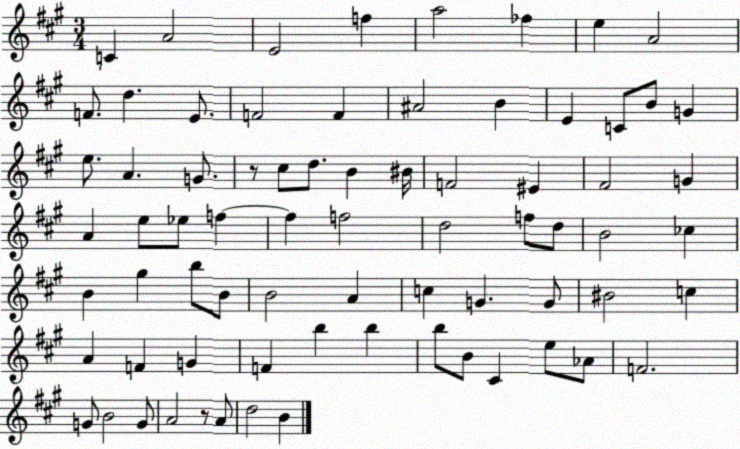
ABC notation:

X:1
T:
M:3/4
L:1/8
K:A
=C2 A4 | E4 =f2 | a4 _f2 | e2 A4 |
=F3/2 d3 E3/2 | =F4 =F2 | ^A4 B2 | E2 =C B =G2 |
e3/2 A3 =G3/2 | z c d3/2 B2 ^B/2 | =F4 ^E2 | F4 =G2 |
A2 e _e =f2- | =f2 =f4 | d4 =f d | B4 _c2 |
B2 g2 b B | B4 A2 | =c2 =G3 =G | ^B4 =c2 |
A2 =F2 =G2 | =F2 b2 b2 | b B C2 e _A | =F6 |
=G B4 =G | A4 z A | d4 B2 |]